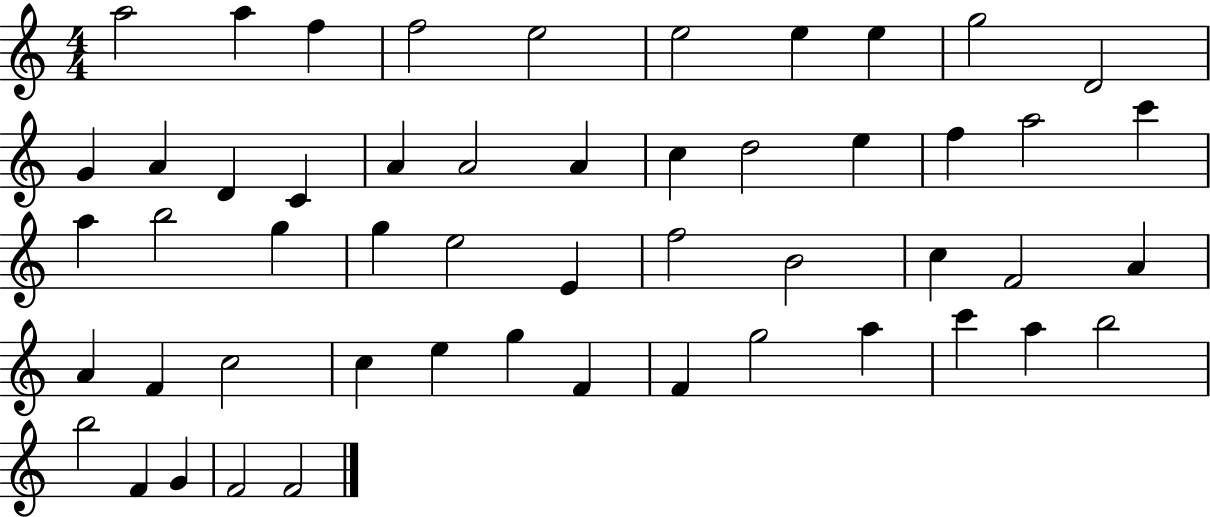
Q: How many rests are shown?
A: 0